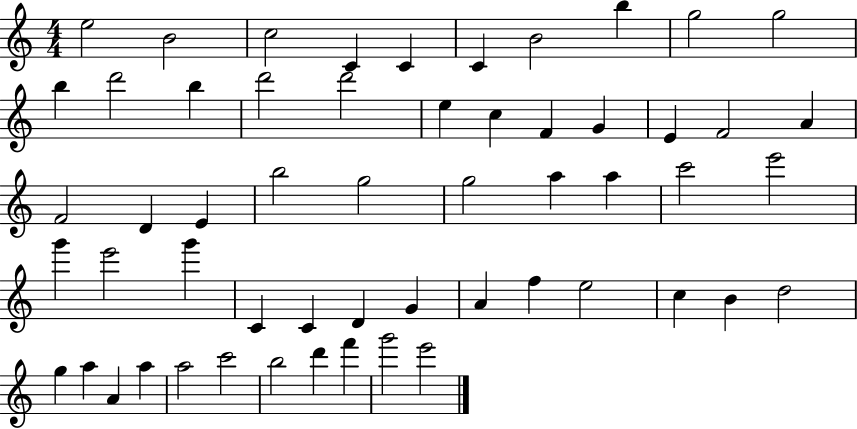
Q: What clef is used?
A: treble